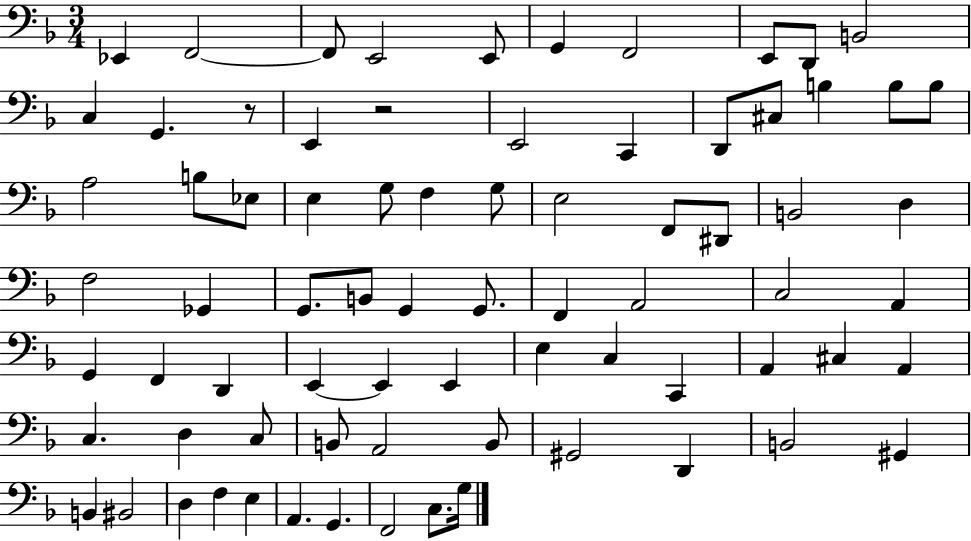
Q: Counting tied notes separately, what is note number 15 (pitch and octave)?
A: C2